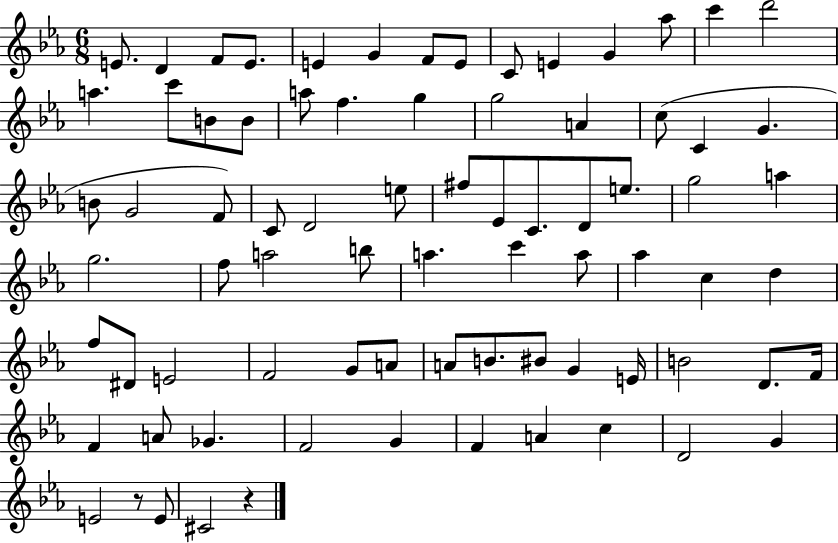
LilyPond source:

{
  \clef treble
  \numericTimeSignature
  \time 6/8
  \key ees \major
  e'8. d'4 f'8 e'8. | e'4 g'4 f'8 e'8 | c'8 e'4 g'4 aes''8 | c'''4 d'''2 | \break a''4. c'''8 b'8 b'8 | a''8 f''4. g''4 | g''2 a'4 | c''8( c'4 g'4. | \break b'8 g'2 f'8) | c'8 d'2 e''8 | fis''8 ees'8 c'8. d'8 e''8. | g''2 a''4 | \break g''2. | f''8 a''2 b''8 | a''4. c'''4 a''8 | aes''4 c''4 d''4 | \break f''8 dis'8 e'2 | f'2 g'8 a'8 | a'8 b'8. bis'8 g'4 e'16 | b'2 d'8. f'16 | \break f'4 a'8 ges'4. | f'2 g'4 | f'4 a'4 c''4 | d'2 g'4 | \break e'2 r8 e'8 | cis'2 r4 | \bar "|."
}